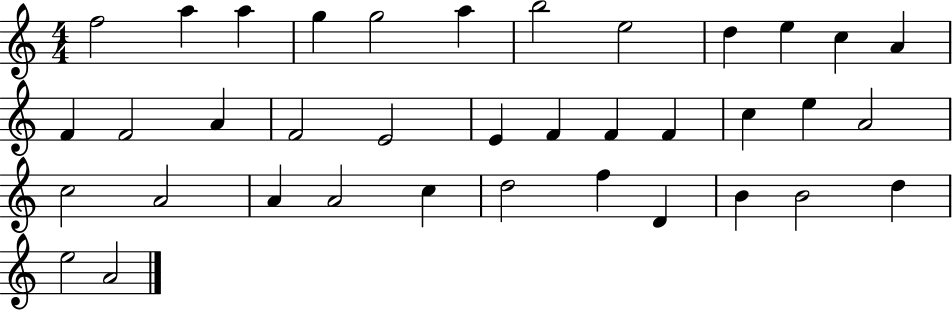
F5/h A5/q A5/q G5/q G5/h A5/q B5/h E5/h D5/q E5/q C5/q A4/q F4/q F4/h A4/q F4/h E4/h E4/q F4/q F4/q F4/q C5/q E5/q A4/h C5/h A4/h A4/q A4/h C5/q D5/h F5/q D4/q B4/q B4/h D5/q E5/h A4/h